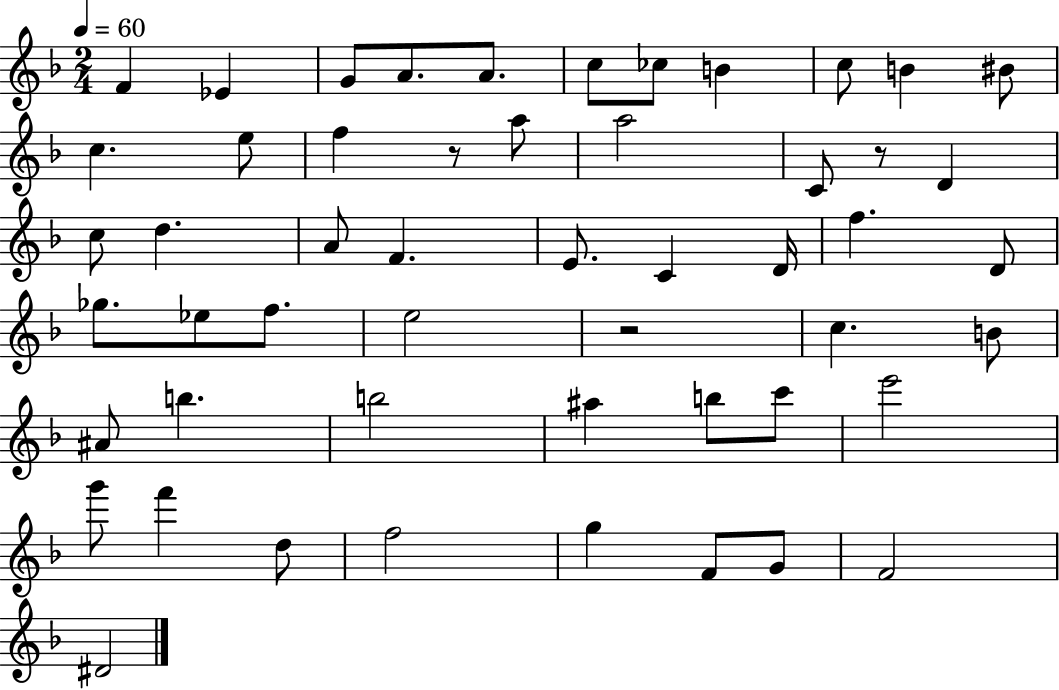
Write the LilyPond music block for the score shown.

{
  \clef treble
  \numericTimeSignature
  \time 2/4
  \key f \major
  \tempo 4 = 60
  f'4 ees'4 | g'8 a'8. a'8. | c''8 ces''8 b'4 | c''8 b'4 bis'8 | \break c''4. e''8 | f''4 r8 a''8 | a''2 | c'8 r8 d'4 | \break c''8 d''4. | a'8 f'4. | e'8. c'4 d'16 | f''4. d'8 | \break ges''8. ees''8 f''8. | e''2 | r2 | c''4. b'8 | \break ais'8 b''4. | b''2 | ais''4 b''8 c'''8 | e'''2 | \break g'''8 f'''4 d''8 | f''2 | g''4 f'8 g'8 | f'2 | \break dis'2 | \bar "|."
}